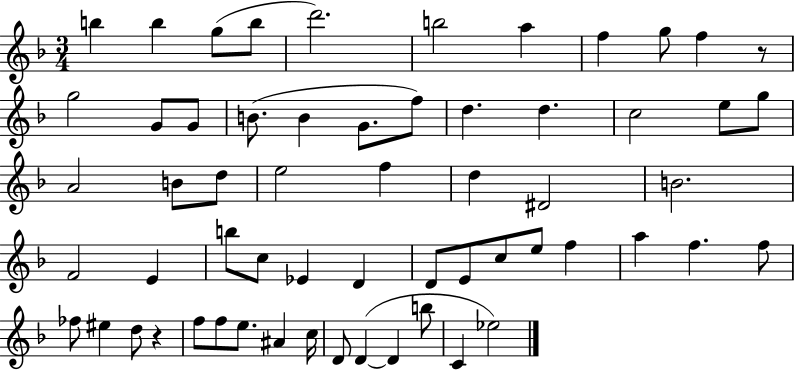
X:1
T:
M:3/4
L:1/8
K:F
=b2 =b2 (g =b | d'6) | =b4 a2 | f2 g f2 z |
g4 G G | (=B3/2 =B2 G3/2 f) | d3 d3 | c4 e g |
A4 =B d | e4 f2 | d2 ^D4 | =B6 |
F4 E2 | =b c _E2 D2 | D E c e f2 | a2 f3 f |
_f ^e2 d z2 | f f e3/2 ^A2 c/2 | D (D2- D2 =b | C2 _e4) |]